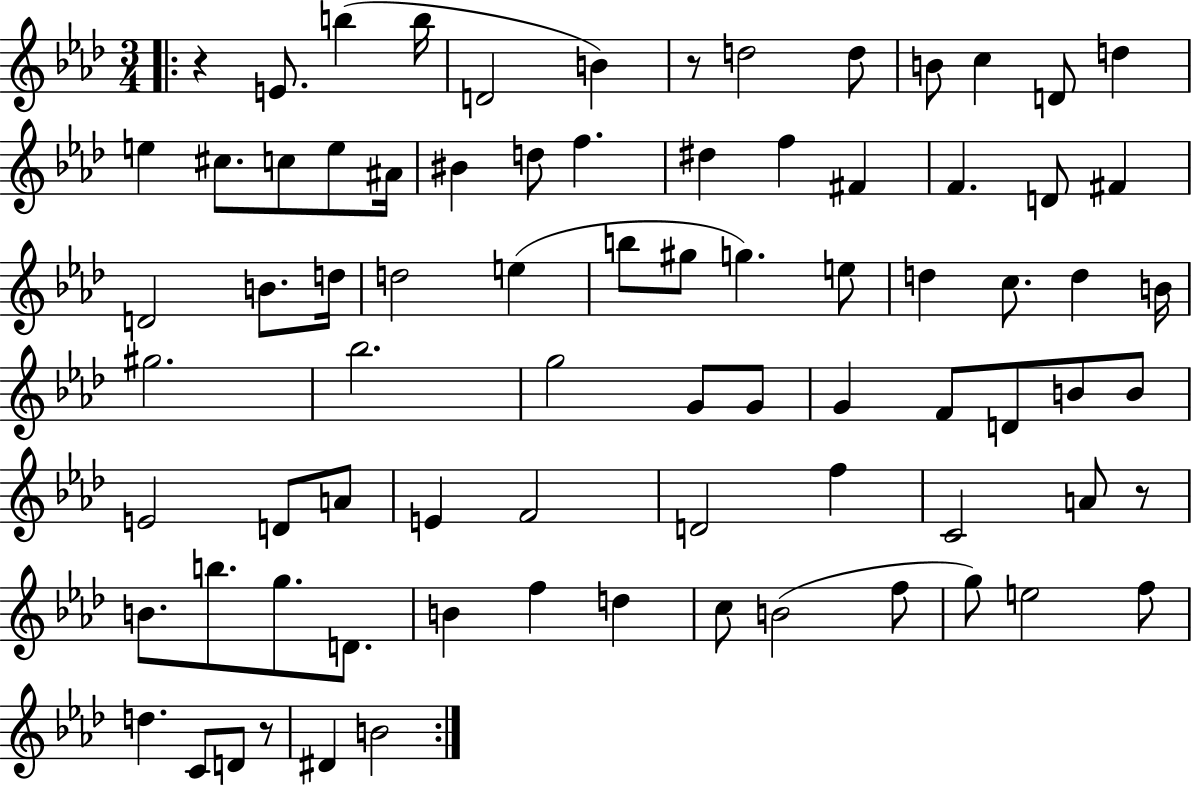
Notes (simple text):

R/q E4/e. B5/q B5/s D4/h B4/q R/e D5/h D5/e B4/e C5/q D4/e D5/q E5/q C#5/e. C5/e E5/e A#4/s B#4/q D5/e F5/q. D#5/q F5/q F#4/q F4/q. D4/e F#4/q D4/h B4/e. D5/s D5/h E5/q B5/e G#5/e G5/q. E5/e D5/q C5/e. D5/q B4/s G#5/h. Bb5/h. G5/h G4/e G4/e G4/q F4/e D4/e B4/e B4/e E4/h D4/e A4/e E4/q F4/h D4/h F5/q C4/h A4/e R/e B4/e. B5/e. G5/e. D4/e. B4/q F5/q D5/q C5/e B4/h F5/e G5/e E5/h F5/e D5/q. C4/e D4/e R/e D#4/q B4/h